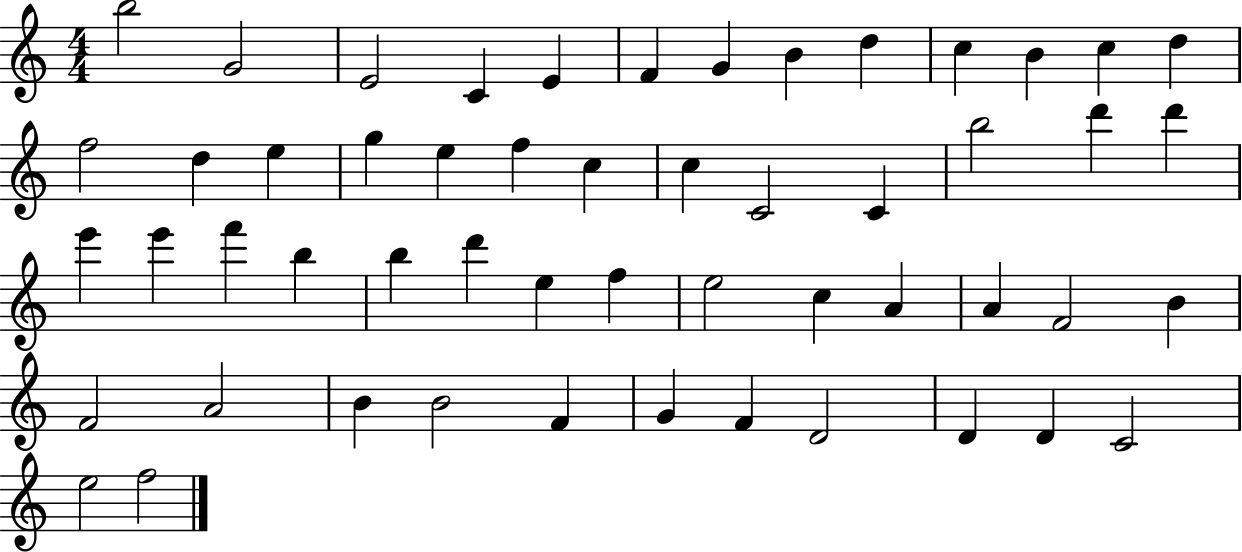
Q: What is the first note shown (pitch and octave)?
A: B5